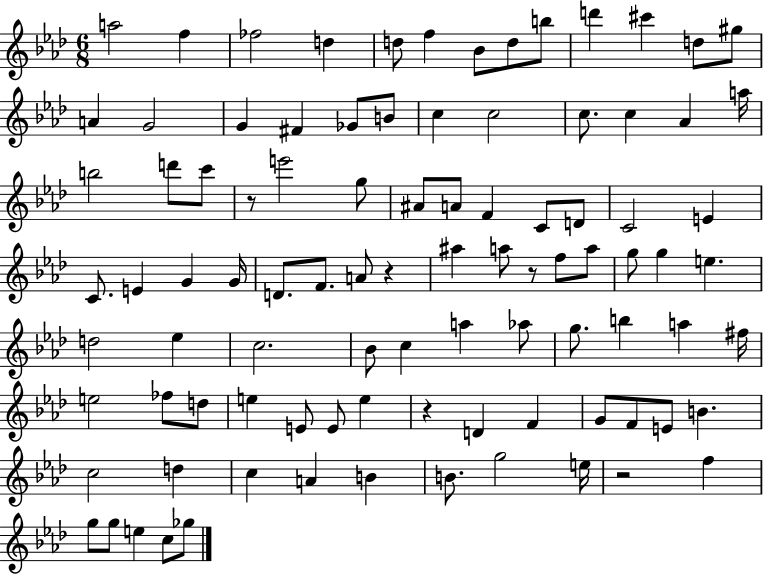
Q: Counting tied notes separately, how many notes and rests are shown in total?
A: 94